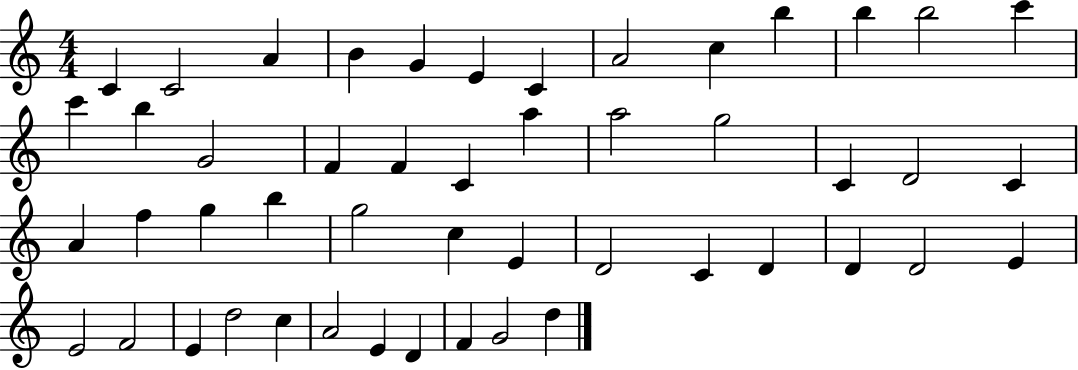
C4/q C4/h A4/q B4/q G4/q E4/q C4/q A4/h C5/q B5/q B5/q B5/h C6/q C6/q B5/q G4/h F4/q F4/q C4/q A5/q A5/h G5/h C4/q D4/h C4/q A4/q F5/q G5/q B5/q G5/h C5/q E4/q D4/h C4/q D4/q D4/q D4/h E4/q E4/h F4/h E4/q D5/h C5/q A4/h E4/q D4/q F4/q G4/h D5/q